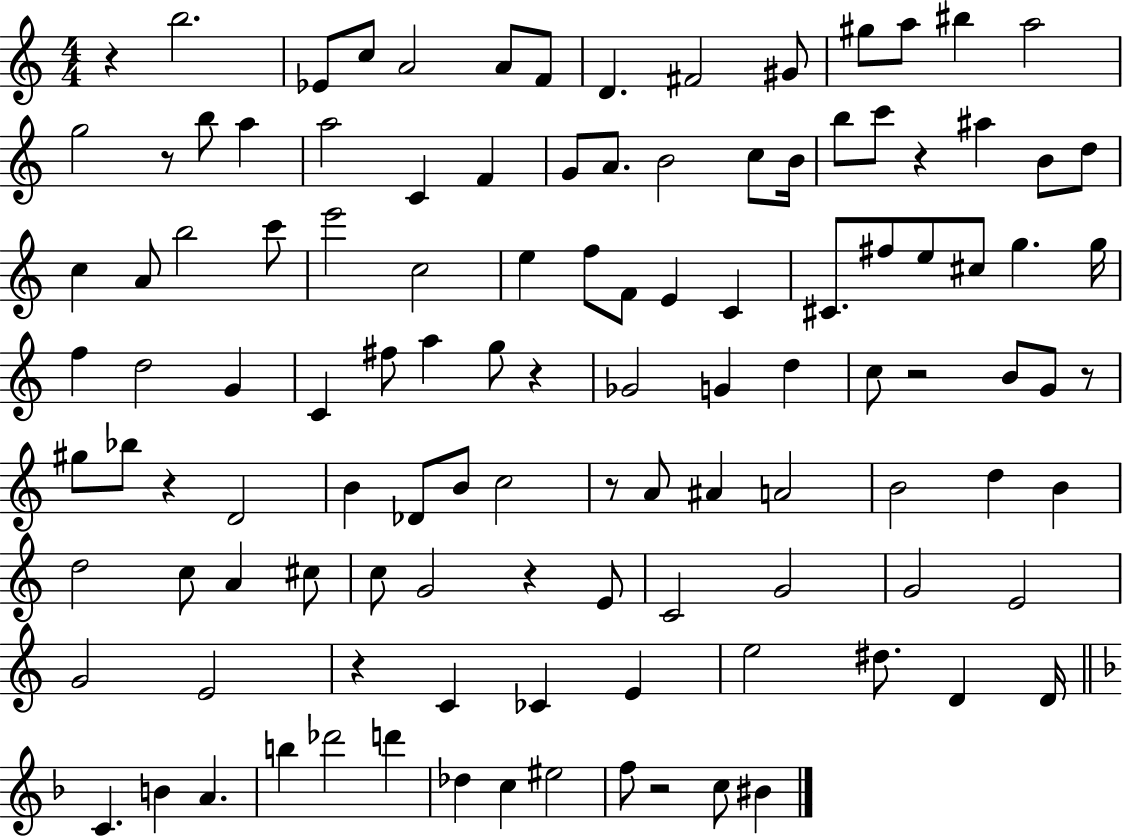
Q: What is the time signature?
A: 4/4